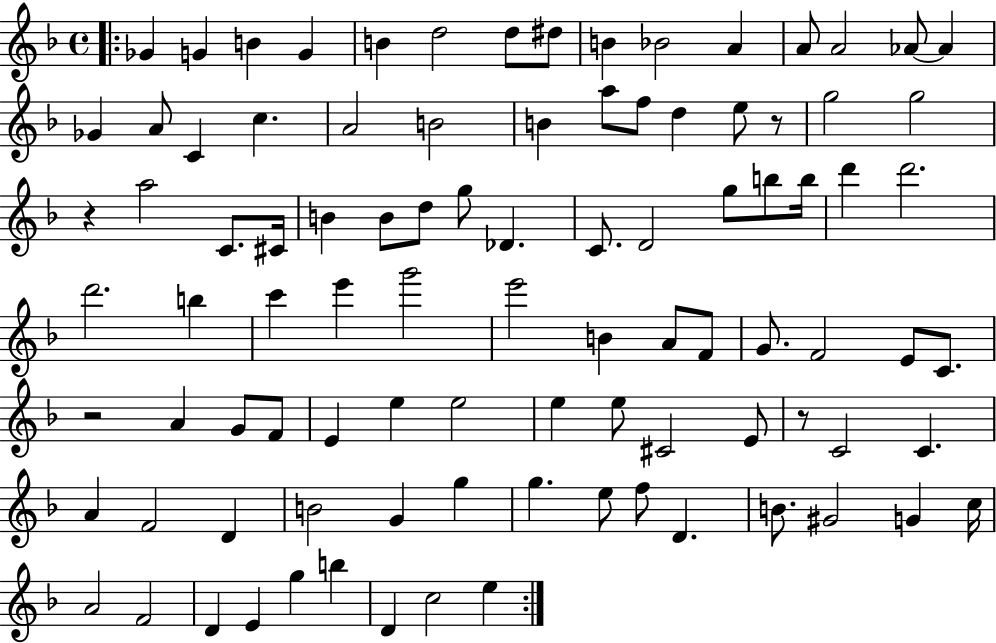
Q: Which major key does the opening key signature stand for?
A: F major